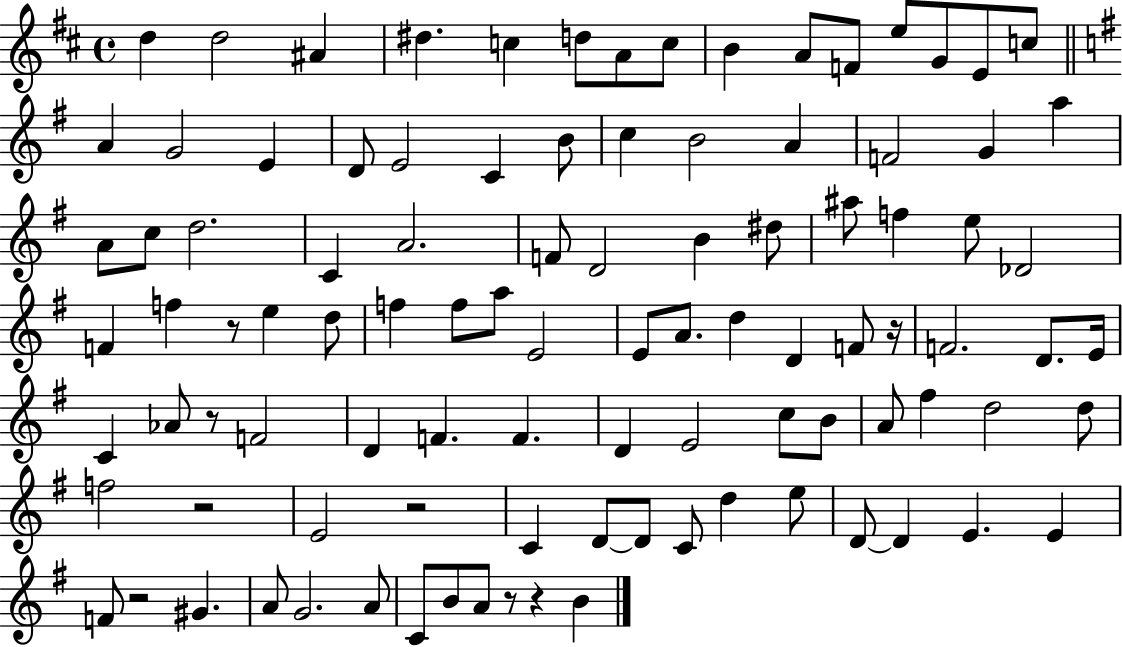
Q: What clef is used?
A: treble